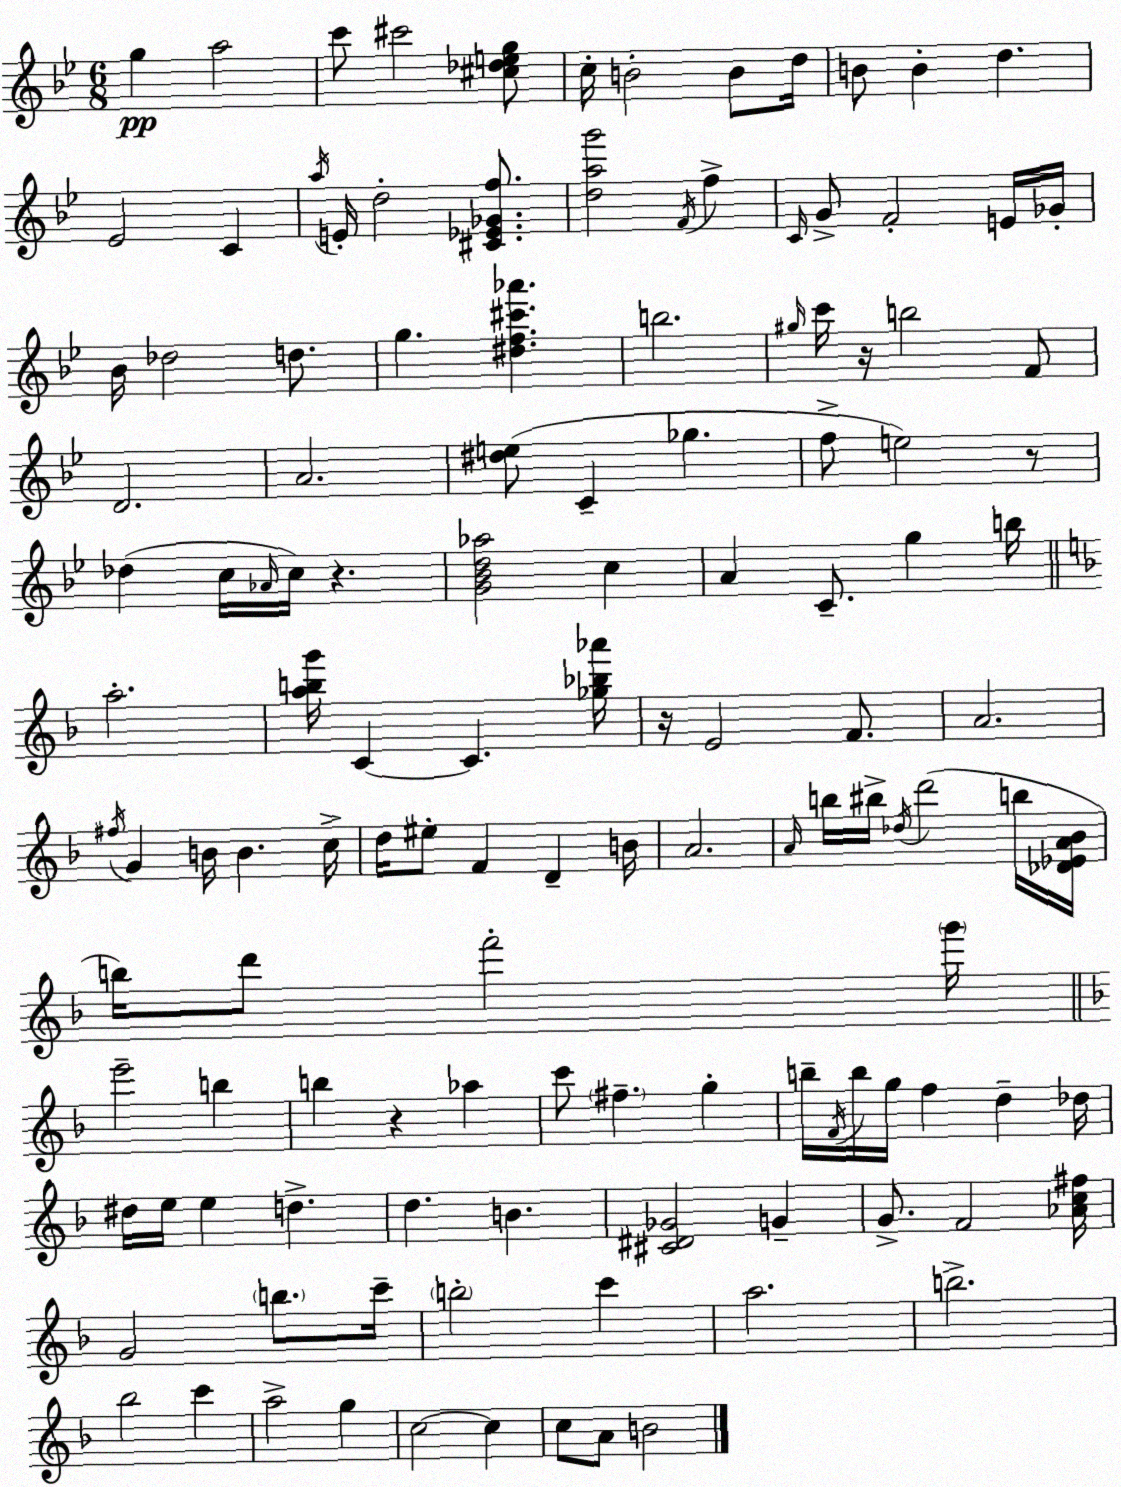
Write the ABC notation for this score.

X:1
T:
M:6/8
L:1/8
K:Gm
!pp!g2 a4 | c' ^c'4 [^c_d=eg] | .c/2 .=B4 =B d/2 | =B .=B2 d3 |
E4 C2 | {/a/2} .=E/2 .d4 [^C_E_Gf]3/2 | [dag']4 {/F/2} !accent!f2 | {C/2} !accent!G .F4 =E/2 ._G/2 |
B/2 _d4 =d3/2 | g3 [^df^c'_a']3 | =b6 | {^g/2} c'/2 z/2 =b4 F |
D6 | A6 | ([^d=e] !tenuto!C2 _g3 | !accent!f =e4) z |
(_d2 c/2 {_A/2} c/2) z3 | [GBd_a]4 c2 | A2 !tenuto!C3/2 g2 =b/2 ||
K:F
.a6 | [a=bg']/2 C2- C3 [_g_b_a']/2 | z/2 E4 F3/2 | A6 |
{/^f/2} G2 =B/2 =B3 !accent!c/2 | d/2 .^e F2 !tenuto!D2 =B/2 | A6 | {A/2} =b/2 !accent!^b/2 {/_d/2} (=d'4 =b/2 [_D_EA_B]/2 |
=b/2) d' .f'4 g'/2 ||
K:Dm
!tenuto!e'4 =b2 | =b2 z2 _a2 | c' !tenuto!^f3 .g2 | !tenuto!=b/2 {/F/2} =b/2 g/2 f2 !tenuto!d2 _d/2 |
^d/2 e/2 e2 !accent!=d3 | d3 =B3 | [^C^D_G]4 !tenuto!=G2 | !accent!G3/2 F4 [_Ac^f]/2 |
G4 =b3/2 !tenuto!c'/2 | .=b4 c'2 | a6 | !accent!=b6 |
b4 c'2 | !accent!a4 g2 | c4- c2 | c A =B4 |]